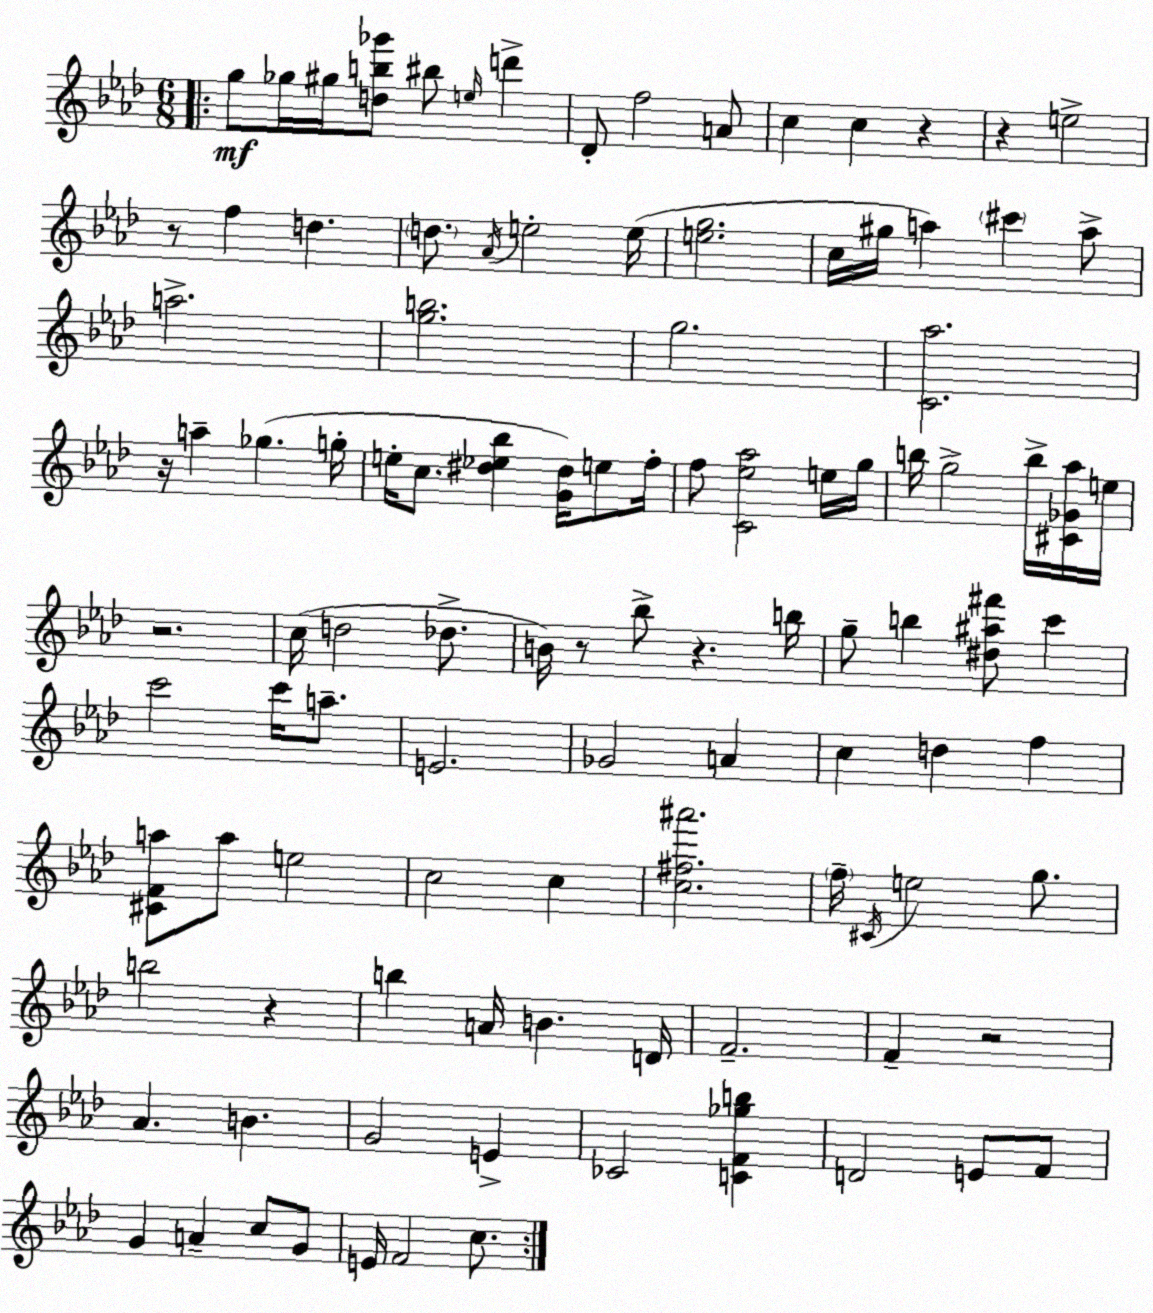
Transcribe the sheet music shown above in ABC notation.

X:1
T:
M:6/8
L:1/8
K:Fm
|: !mf!g _g/2 ^g/2 [=d=b_g'] ^b {=e/2} !accent!=d'2 | .D f4 =A | c2 c2 z2 | z2 !accent!=e4 |
z f2 =d3 | =d3/2 {/A/2} .=e4 (=e/2 | [=eg]6 | c/2 ^g/2 =a2) ^c'2 !accent!=a |
!accent!=a6 | [g=b]6 | g6 | [Ca]6 |
z/2 !tenuto!=a2 (_g3 .=g/2 | .=e/2 c3/2 [^d_eb]2 [G^d]/2) =e .f/2 | f [Cea]4 =e/2 g/2 | =b/2 !accent!g4 !accent!=b/2 [^C_Ga]/2 =e/2 |
z6 | (c/2 =d4 !accent!_d3/2 | =B/2) z !accent!_b z3 =b/2 | !tenuto!g =b2 [^d^a^f'] c'2 |
c'4 c'/2 !tenuto!=a3/2 | =E6 | _G4 =A2 | c2 =d2 f2 |
[^CF=a] =a =e4 | c4 c2 | [c^f^a']6 | !tenuto!f/2 {/^C/2} =e4 g3/2 |
=b4 z2 | =b2 =A/2 =B3 =D/2 | !tenuto!F6 | !tenuto!F2 z4 |
A3 =B3 | G4 !accent!=E2 | _C4 [=CF_g=b]2 | =D4 =E F |
G2 !tenuto!=A2 c G | =E/2 F4 c3/2 :|